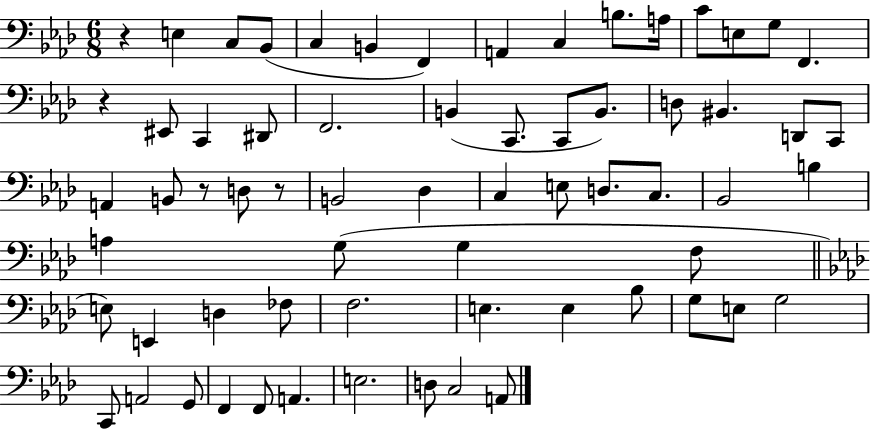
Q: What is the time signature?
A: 6/8